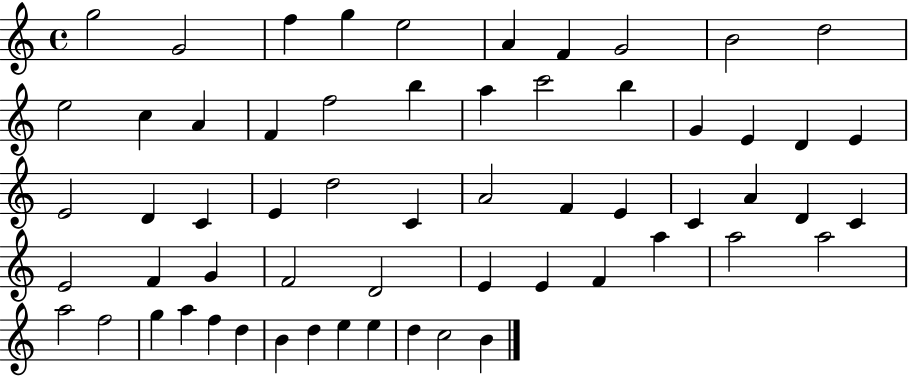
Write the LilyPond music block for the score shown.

{
  \clef treble
  \time 4/4
  \defaultTimeSignature
  \key c \major
  g''2 g'2 | f''4 g''4 e''2 | a'4 f'4 g'2 | b'2 d''2 | \break e''2 c''4 a'4 | f'4 f''2 b''4 | a''4 c'''2 b''4 | g'4 e'4 d'4 e'4 | \break e'2 d'4 c'4 | e'4 d''2 c'4 | a'2 f'4 e'4 | c'4 a'4 d'4 c'4 | \break e'2 f'4 g'4 | f'2 d'2 | e'4 e'4 f'4 a''4 | a''2 a''2 | \break a''2 f''2 | g''4 a''4 f''4 d''4 | b'4 d''4 e''4 e''4 | d''4 c''2 b'4 | \break \bar "|."
}